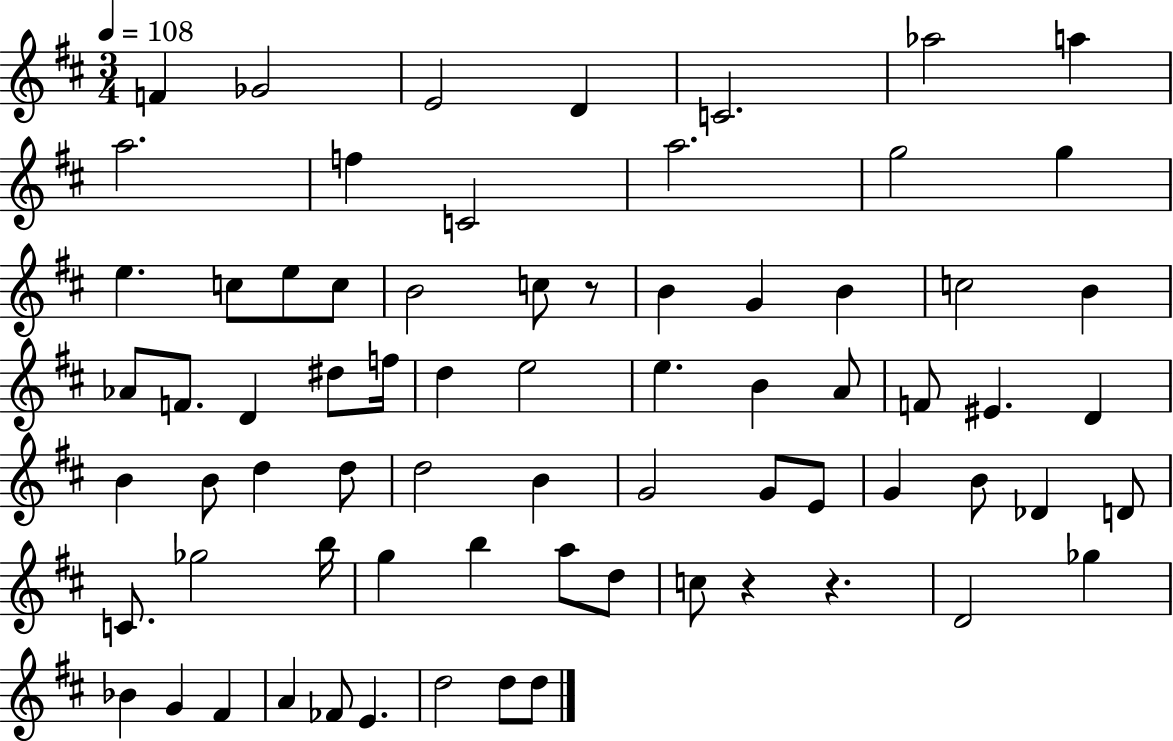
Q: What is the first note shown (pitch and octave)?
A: F4